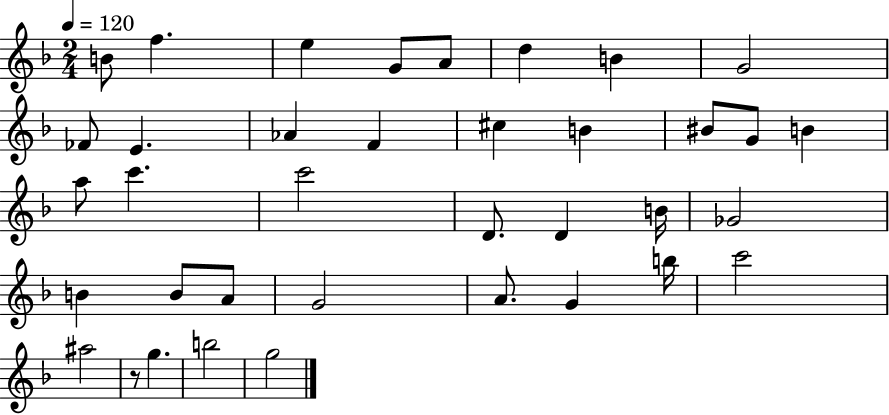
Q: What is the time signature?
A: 2/4